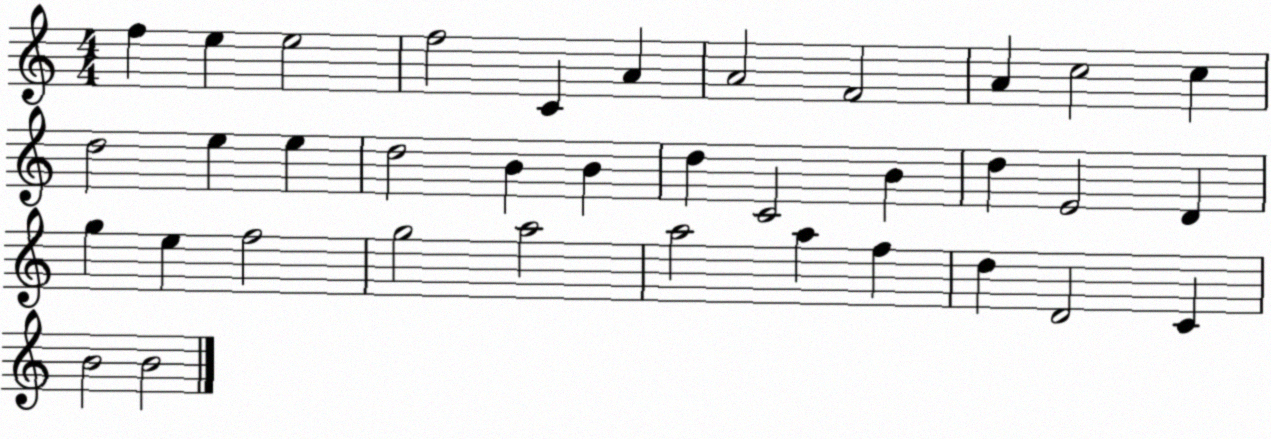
X:1
T:
M:4/4
L:1/8
K:C
f2 e2 e4 | f4 C2 A2 | A4 F4 | A2 c4 c2 |
d4 e2 e2 | d4 B2 B2 | d2 C4 B2 | d2 E4 D2 |
g2 e2 f4 | g4 a4 | a4 a2 f2 | d2 D4 C2 |
B4 B4 |]